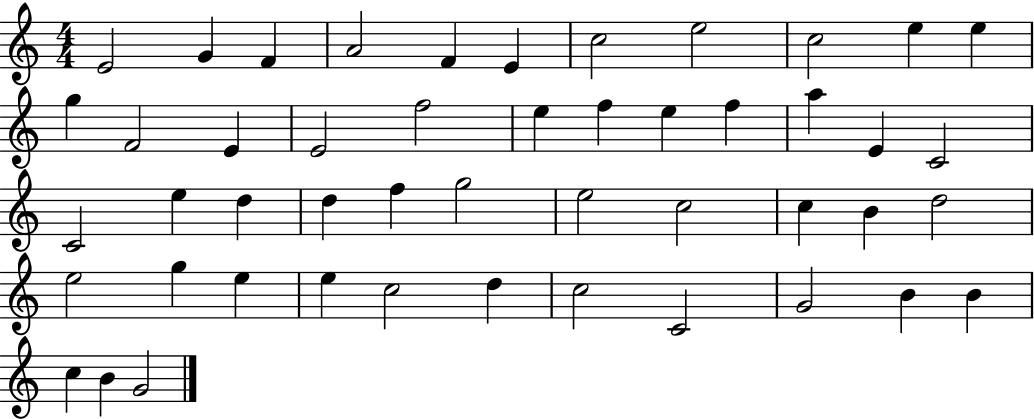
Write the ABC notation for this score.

X:1
T:
M:4/4
L:1/8
K:C
E4 G2 F2 | A4 F2 E2 | c4 e4 | c4 e2 e2 |
g2 F4 E2 | E4 f4 | e2 f2 e2 f2 | a2 E2 C4 |
C4 e2 d2 | d2 f2 g4 | e4 c4 | c2 B2 d4 |
e4 g2 e2 | e2 c4 d2 | c4 C4 | G4 B2 B2 |
c2 B2 G4 |]